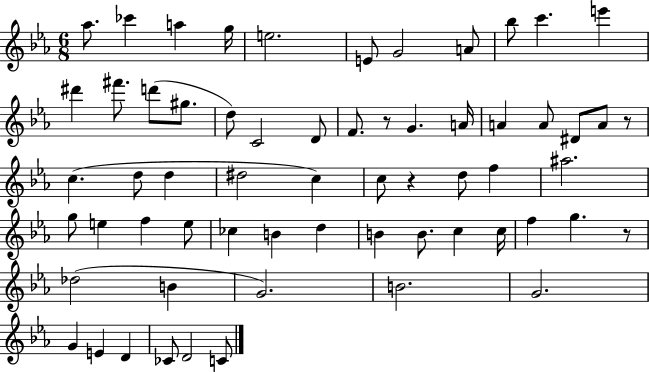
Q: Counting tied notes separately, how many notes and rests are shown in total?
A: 62